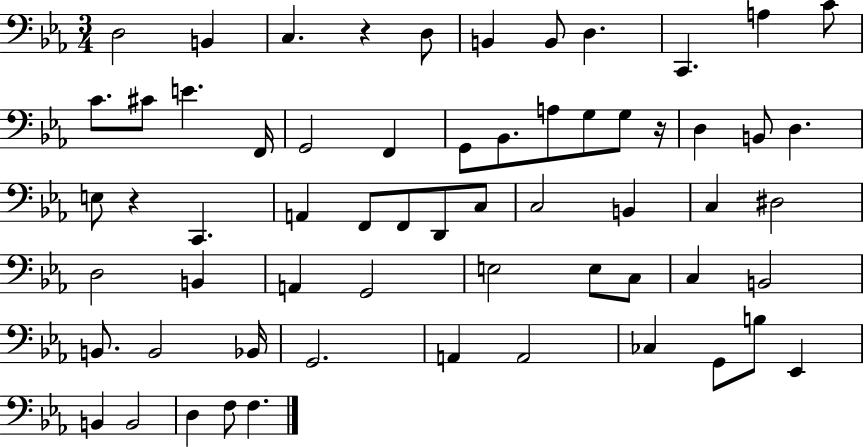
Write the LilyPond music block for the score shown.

{
  \clef bass
  \numericTimeSignature
  \time 3/4
  \key ees \major
  d2 b,4 | c4. r4 d8 | b,4 b,8 d4. | c,4. a4 c'8 | \break c'8. cis'8 e'4. f,16 | g,2 f,4 | g,8 bes,8. a8 g8 g8 r16 | d4 b,8 d4. | \break e8 r4 c,4. | a,4 f,8 f,8 d,8 c8 | c2 b,4 | c4 dis2 | \break d2 b,4 | a,4 g,2 | e2 e8 c8 | c4 b,2 | \break b,8. b,2 bes,16 | g,2. | a,4 a,2 | ces4 g,8 b8 ees,4 | \break b,4 b,2 | d4 f8 f4. | \bar "|."
}